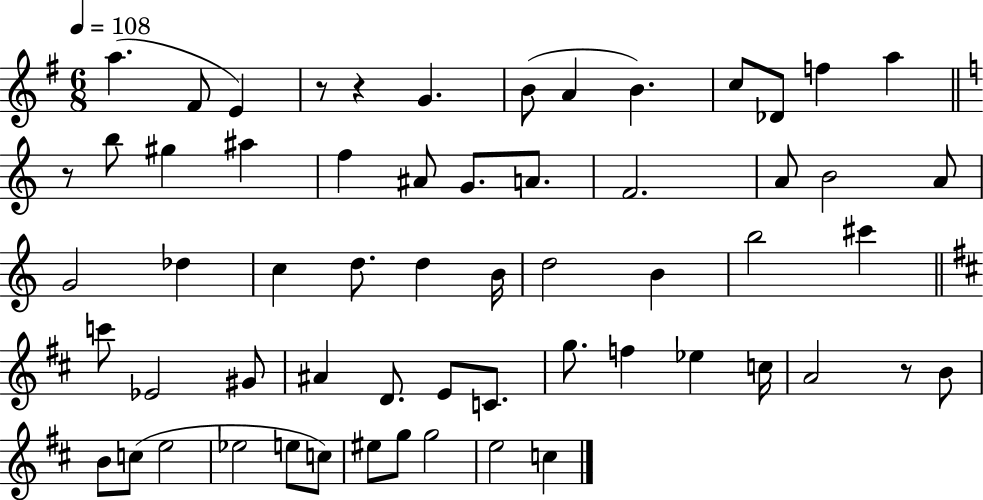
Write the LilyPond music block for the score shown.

{
  \clef treble
  \numericTimeSignature
  \time 6/8
  \key g \major
  \tempo 4 = 108
  a''4.( fis'8 e'4) | r8 r4 g'4. | b'8( a'4 b'4.) | c''8 des'8 f''4 a''4 | \break \bar "||" \break \key c \major r8 b''8 gis''4 ais''4 | f''4 ais'8 g'8. a'8. | f'2. | a'8 b'2 a'8 | \break g'2 des''4 | c''4 d''8. d''4 b'16 | d''2 b'4 | b''2 cis'''4 | \break \bar "||" \break \key d \major c'''8 ees'2 gis'8 | ais'4 d'8. e'8 c'8. | g''8. f''4 ees''4 c''16 | a'2 r8 b'8 | \break b'8 c''8( e''2 | ees''2 e''8 c''8) | eis''8 g''8 g''2 | e''2 c''4 | \break \bar "|."
}